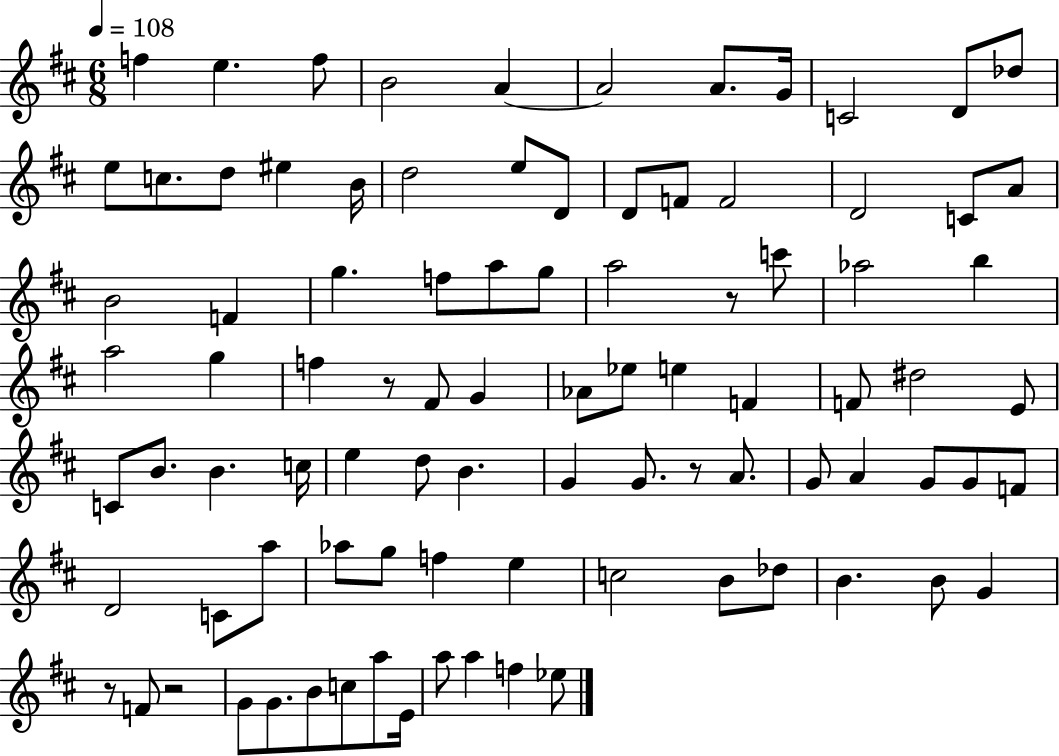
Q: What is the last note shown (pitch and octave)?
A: Eb5